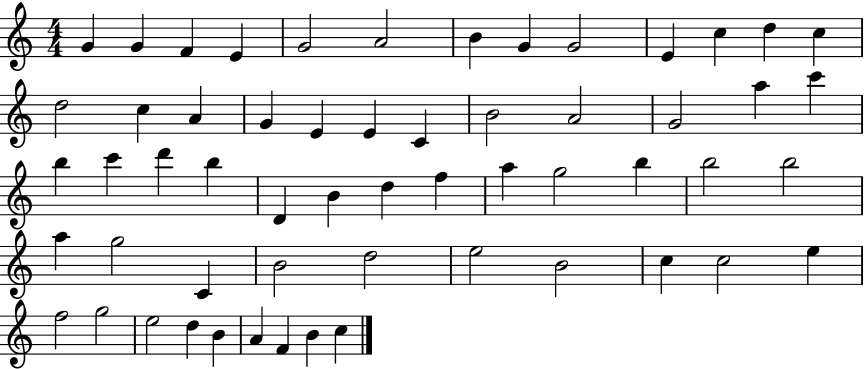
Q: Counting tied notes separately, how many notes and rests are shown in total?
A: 57